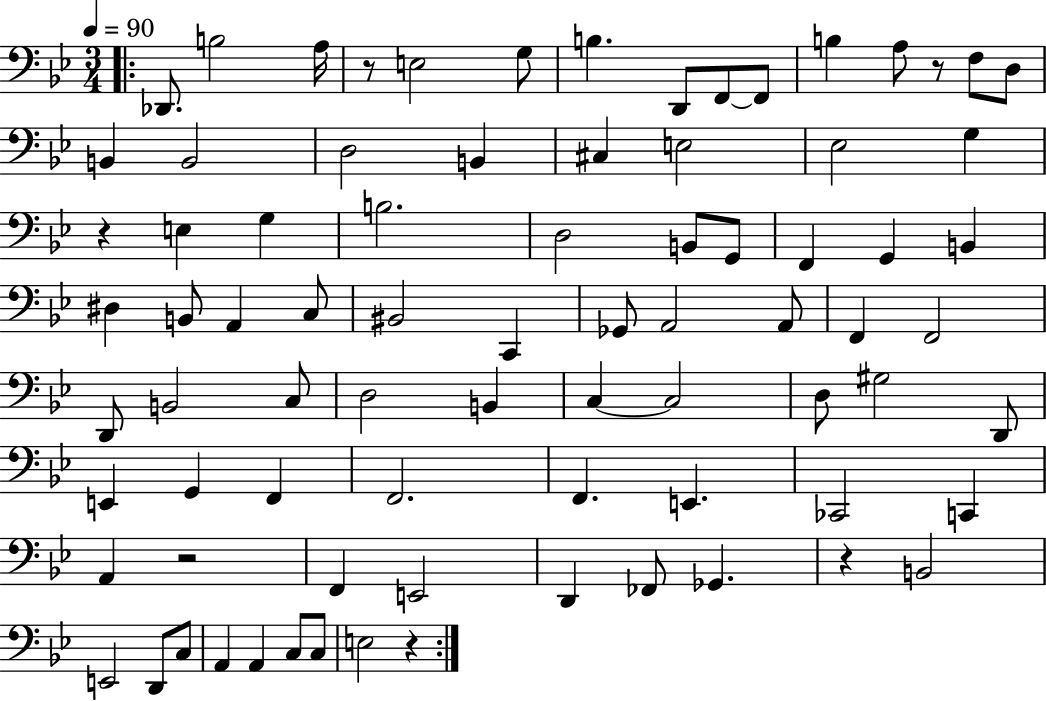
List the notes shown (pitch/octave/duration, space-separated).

Db2/e. B3/h A3/s R/e E3/h G3/e B3/q. D2/e F2/e F2/e B3/q A3/e R/e F3/e D3/e B2/q B2/h D3/h B2/q C#3/q E3/h Eb3/h G3/q R/q E3/q G3/q B3/h. D3/h B2/e G2/e F2/q G2/q B2/q D#3/q B2/e A2/q C3/e B#2/h C2/q Gb2/e A2/h A2/e F2/q F2/h D2/e B2/h C3/e D3/h B2/q C3/q C3/h D3/e G#3/h D2/e E2/q G2/q F2/q F2/h. F2/q. E2/q. Cb2/h C2/q A2/q R/h F2/q E2/h D2/q Fb2/e Gb2/q. R/q B2/h E2/h D2/e C3/e A2/q A2/q C3/e C3/e E3/h R/q